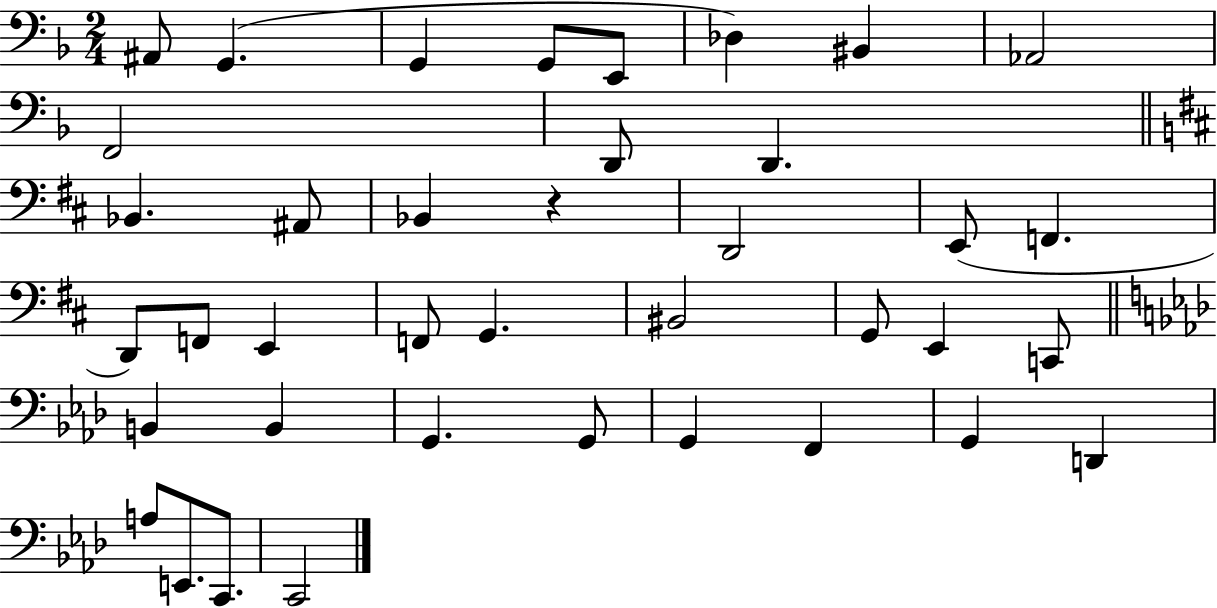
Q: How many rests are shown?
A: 1